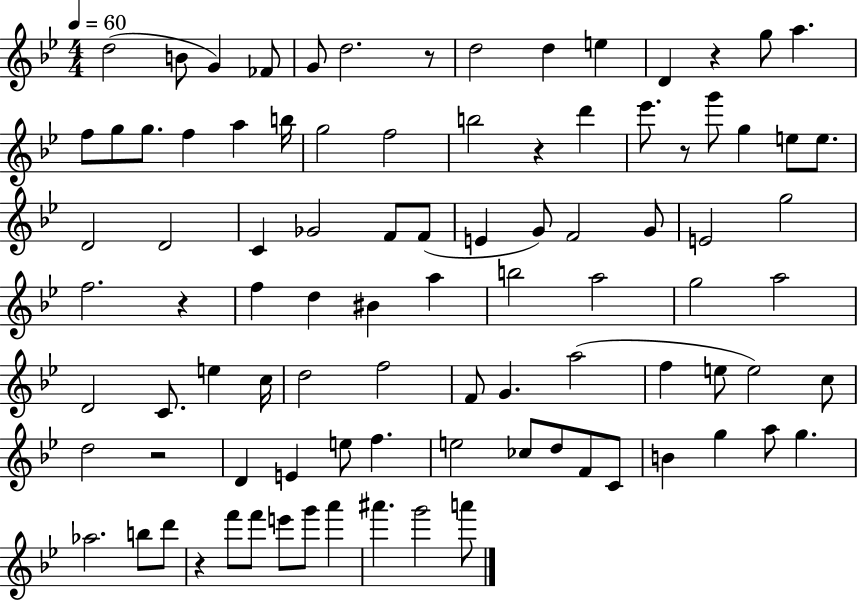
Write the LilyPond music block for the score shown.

{
  \clef treble
  \numericTimeSignature
  \time 4/4
  \key bes \major
  \tempo 4 = 60
  d''2( b'8 g'4) fes'8 | g'8 d''2. r8 | d''2 d''4 e''4 | d'4 r4 g''8 a''4. | \break f''8 g''8 g''8. f''4 a''4 b''16 | g''2 f''2 | b''2 r4 d'''4 | ees'''8. r8 g'''8 g''4 e''8 e''8. | \break d'2 d'2 | c'4 ges'2 f'8 f'8( | e'4 g'8) f'2 g'8 | e'2 g''2 | \break f''2. r4 | f''4 d''4 bis'4 a''4 | b''2 a''2 | g''2 a''2 | \break d'2 c'8. e''4 c''16 | d''2 f''2 | f'8 g'4. a''2( | f''4 e''8 e''2) c''8 | \break d''2 r2 | d'4 e'4 e''8 f''4. | e''2 ces''8 d''8 f'8 c'8 | b'4 g''4 a''8 g''4. | \break aes''2. b''8 d'''8 | r4 f'''8 f'''8 e'''8 g'''8 a'''4 | ais'''4. g'''2 a'''8 | \bar "|."
}